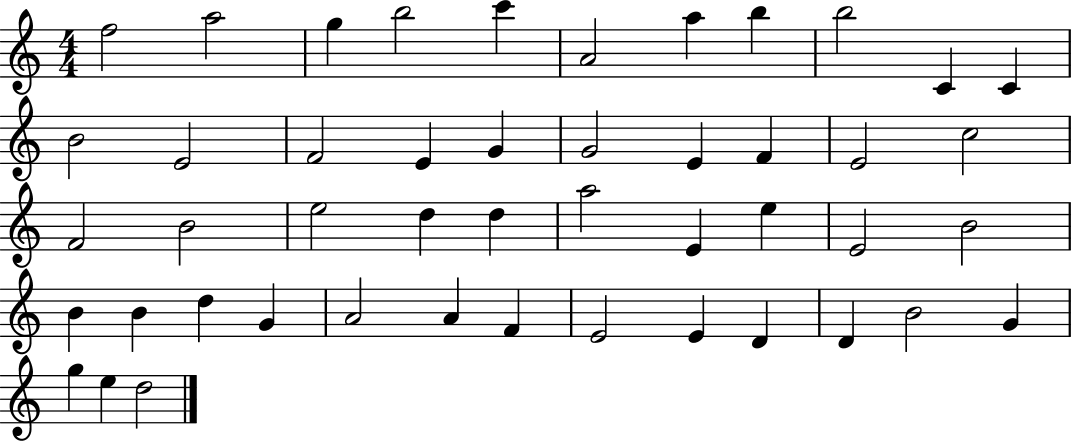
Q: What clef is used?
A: treble